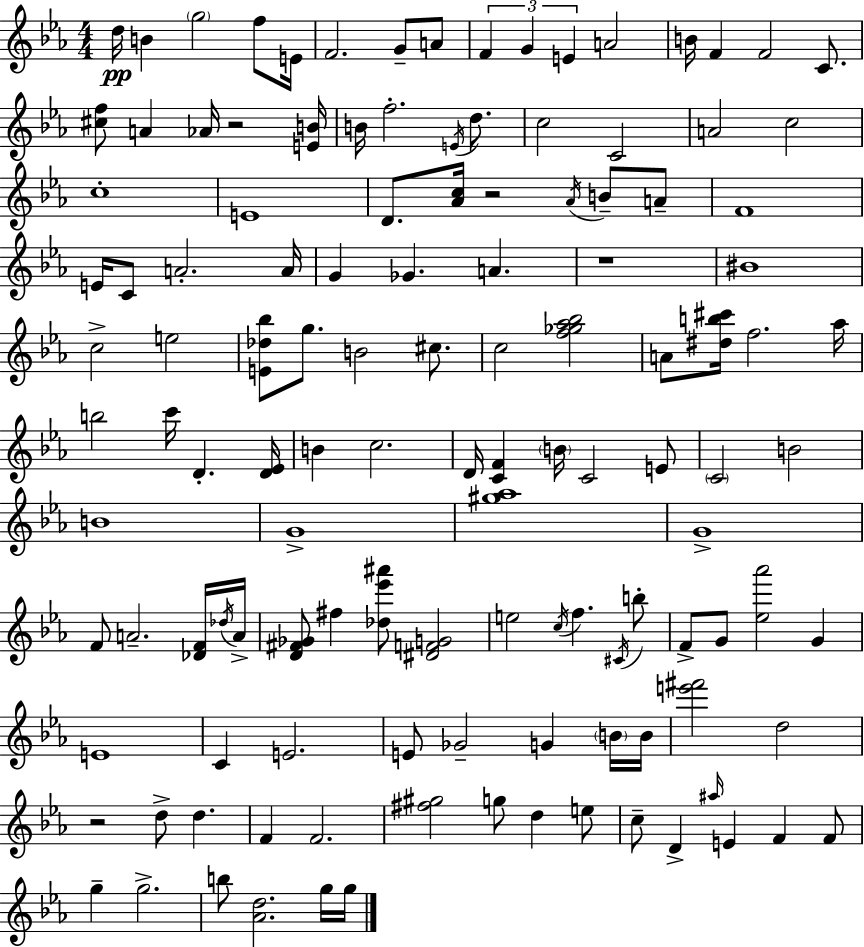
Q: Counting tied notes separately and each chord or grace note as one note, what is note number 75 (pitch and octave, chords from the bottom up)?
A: A4